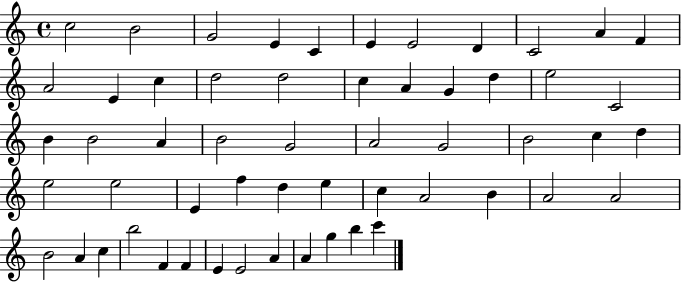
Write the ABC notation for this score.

X:1
T:
M:C
L:1/8
K:C
c4 B4 | G4 E2 C2 | E2 E4 D2 | C4 A2 F2 |
A4 E2 c2 | d4 d4 | c2 A2 G2 d2 | e4 C4 |
B2 B4 A2 | B4 G4 | A4 G4 | B4 c2 d2 |
e4 e4 | E2 f2 d2 e2 | c2 A4 B2 | A4 A4 |
B4 A2 c2 | b4 F2 F2 | E2 E4 A2 | A2 g2 b2 c'2 |]